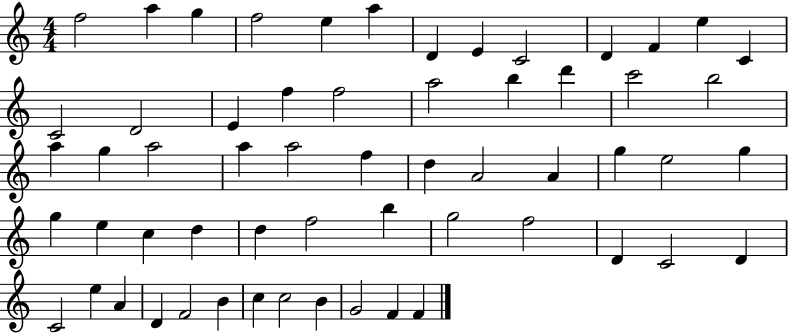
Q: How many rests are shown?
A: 0